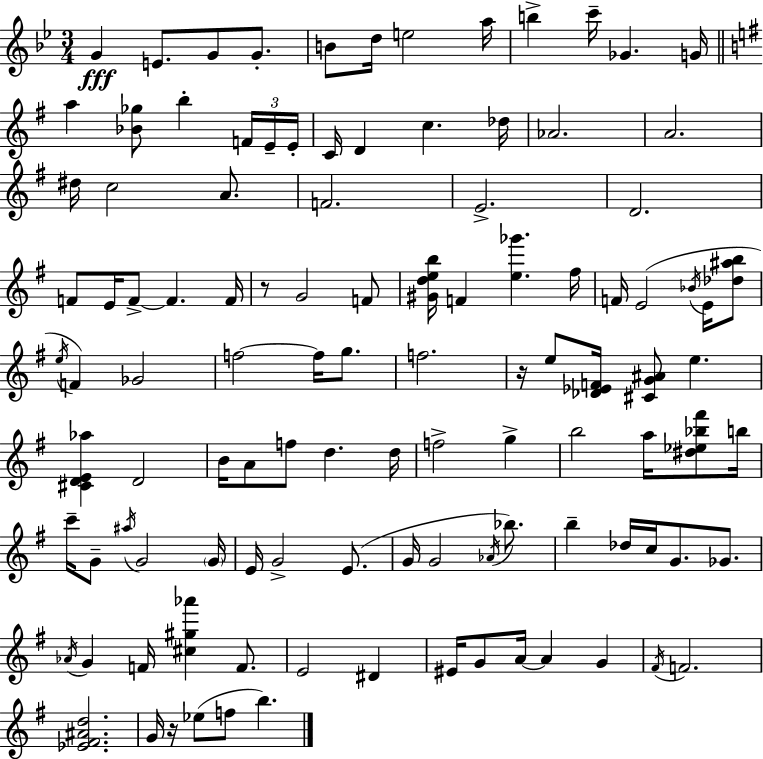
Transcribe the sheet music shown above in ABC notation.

X:1
T:
M:3/4
L:1/8
K:Bb
!fff!G2 =E3/2 G .G3/2 | =B d/2 =e4 a/2 | !accent!=b2 !tenuto!c'/2 _G3 =G/2 ||
K:G
a2 [_B_g] .=b2 (3=F/2 !tenuto!E/2 .E/2 | C/2 D2 c3 _d/2 | _A6 | A6 |
^d/2 c4 A3/2 | =F6 | !accent!E6 | D6 |
=F E/2 !accent!=F- =F3 =F/2 | z G4 =F | [^Gdeb]/2 =F2 [e_g']3 ^f/2 | =F/2 (E4 {/_B/2} E/2 [_d^a=b] |
{/e/2} =F2) _G4 | =f4- =f/2 g3/2 | =f6 | z/2 e [_D_E=F]/2 [^CG^A] =e3 |
[^CDE_a]2 D4 | B/2 A =f d3 d/2 | !accent!=f4 !accent!g2 | b4 a/2 [^d_e_bf'] =b/2 |
!tenuto!c'/2 !tenuto!G {/^a/2} G4 G/2 | E/2 !accent!G4 (E3/2 | G/2 G4 {/_A/2} _b3/2) | !tenuto!b2 _d/2 c/2 G3/2 _G3/2 |
{/_A/2} G2 =F/2 [^c^g_a']2 =F3/2 | E4 ^D2 | ^E/2 G A/2- A2 G2 | {/F/2} =F6 |
[_EF^Ad]6 | G/2 z/2 (_e =f b3) |]